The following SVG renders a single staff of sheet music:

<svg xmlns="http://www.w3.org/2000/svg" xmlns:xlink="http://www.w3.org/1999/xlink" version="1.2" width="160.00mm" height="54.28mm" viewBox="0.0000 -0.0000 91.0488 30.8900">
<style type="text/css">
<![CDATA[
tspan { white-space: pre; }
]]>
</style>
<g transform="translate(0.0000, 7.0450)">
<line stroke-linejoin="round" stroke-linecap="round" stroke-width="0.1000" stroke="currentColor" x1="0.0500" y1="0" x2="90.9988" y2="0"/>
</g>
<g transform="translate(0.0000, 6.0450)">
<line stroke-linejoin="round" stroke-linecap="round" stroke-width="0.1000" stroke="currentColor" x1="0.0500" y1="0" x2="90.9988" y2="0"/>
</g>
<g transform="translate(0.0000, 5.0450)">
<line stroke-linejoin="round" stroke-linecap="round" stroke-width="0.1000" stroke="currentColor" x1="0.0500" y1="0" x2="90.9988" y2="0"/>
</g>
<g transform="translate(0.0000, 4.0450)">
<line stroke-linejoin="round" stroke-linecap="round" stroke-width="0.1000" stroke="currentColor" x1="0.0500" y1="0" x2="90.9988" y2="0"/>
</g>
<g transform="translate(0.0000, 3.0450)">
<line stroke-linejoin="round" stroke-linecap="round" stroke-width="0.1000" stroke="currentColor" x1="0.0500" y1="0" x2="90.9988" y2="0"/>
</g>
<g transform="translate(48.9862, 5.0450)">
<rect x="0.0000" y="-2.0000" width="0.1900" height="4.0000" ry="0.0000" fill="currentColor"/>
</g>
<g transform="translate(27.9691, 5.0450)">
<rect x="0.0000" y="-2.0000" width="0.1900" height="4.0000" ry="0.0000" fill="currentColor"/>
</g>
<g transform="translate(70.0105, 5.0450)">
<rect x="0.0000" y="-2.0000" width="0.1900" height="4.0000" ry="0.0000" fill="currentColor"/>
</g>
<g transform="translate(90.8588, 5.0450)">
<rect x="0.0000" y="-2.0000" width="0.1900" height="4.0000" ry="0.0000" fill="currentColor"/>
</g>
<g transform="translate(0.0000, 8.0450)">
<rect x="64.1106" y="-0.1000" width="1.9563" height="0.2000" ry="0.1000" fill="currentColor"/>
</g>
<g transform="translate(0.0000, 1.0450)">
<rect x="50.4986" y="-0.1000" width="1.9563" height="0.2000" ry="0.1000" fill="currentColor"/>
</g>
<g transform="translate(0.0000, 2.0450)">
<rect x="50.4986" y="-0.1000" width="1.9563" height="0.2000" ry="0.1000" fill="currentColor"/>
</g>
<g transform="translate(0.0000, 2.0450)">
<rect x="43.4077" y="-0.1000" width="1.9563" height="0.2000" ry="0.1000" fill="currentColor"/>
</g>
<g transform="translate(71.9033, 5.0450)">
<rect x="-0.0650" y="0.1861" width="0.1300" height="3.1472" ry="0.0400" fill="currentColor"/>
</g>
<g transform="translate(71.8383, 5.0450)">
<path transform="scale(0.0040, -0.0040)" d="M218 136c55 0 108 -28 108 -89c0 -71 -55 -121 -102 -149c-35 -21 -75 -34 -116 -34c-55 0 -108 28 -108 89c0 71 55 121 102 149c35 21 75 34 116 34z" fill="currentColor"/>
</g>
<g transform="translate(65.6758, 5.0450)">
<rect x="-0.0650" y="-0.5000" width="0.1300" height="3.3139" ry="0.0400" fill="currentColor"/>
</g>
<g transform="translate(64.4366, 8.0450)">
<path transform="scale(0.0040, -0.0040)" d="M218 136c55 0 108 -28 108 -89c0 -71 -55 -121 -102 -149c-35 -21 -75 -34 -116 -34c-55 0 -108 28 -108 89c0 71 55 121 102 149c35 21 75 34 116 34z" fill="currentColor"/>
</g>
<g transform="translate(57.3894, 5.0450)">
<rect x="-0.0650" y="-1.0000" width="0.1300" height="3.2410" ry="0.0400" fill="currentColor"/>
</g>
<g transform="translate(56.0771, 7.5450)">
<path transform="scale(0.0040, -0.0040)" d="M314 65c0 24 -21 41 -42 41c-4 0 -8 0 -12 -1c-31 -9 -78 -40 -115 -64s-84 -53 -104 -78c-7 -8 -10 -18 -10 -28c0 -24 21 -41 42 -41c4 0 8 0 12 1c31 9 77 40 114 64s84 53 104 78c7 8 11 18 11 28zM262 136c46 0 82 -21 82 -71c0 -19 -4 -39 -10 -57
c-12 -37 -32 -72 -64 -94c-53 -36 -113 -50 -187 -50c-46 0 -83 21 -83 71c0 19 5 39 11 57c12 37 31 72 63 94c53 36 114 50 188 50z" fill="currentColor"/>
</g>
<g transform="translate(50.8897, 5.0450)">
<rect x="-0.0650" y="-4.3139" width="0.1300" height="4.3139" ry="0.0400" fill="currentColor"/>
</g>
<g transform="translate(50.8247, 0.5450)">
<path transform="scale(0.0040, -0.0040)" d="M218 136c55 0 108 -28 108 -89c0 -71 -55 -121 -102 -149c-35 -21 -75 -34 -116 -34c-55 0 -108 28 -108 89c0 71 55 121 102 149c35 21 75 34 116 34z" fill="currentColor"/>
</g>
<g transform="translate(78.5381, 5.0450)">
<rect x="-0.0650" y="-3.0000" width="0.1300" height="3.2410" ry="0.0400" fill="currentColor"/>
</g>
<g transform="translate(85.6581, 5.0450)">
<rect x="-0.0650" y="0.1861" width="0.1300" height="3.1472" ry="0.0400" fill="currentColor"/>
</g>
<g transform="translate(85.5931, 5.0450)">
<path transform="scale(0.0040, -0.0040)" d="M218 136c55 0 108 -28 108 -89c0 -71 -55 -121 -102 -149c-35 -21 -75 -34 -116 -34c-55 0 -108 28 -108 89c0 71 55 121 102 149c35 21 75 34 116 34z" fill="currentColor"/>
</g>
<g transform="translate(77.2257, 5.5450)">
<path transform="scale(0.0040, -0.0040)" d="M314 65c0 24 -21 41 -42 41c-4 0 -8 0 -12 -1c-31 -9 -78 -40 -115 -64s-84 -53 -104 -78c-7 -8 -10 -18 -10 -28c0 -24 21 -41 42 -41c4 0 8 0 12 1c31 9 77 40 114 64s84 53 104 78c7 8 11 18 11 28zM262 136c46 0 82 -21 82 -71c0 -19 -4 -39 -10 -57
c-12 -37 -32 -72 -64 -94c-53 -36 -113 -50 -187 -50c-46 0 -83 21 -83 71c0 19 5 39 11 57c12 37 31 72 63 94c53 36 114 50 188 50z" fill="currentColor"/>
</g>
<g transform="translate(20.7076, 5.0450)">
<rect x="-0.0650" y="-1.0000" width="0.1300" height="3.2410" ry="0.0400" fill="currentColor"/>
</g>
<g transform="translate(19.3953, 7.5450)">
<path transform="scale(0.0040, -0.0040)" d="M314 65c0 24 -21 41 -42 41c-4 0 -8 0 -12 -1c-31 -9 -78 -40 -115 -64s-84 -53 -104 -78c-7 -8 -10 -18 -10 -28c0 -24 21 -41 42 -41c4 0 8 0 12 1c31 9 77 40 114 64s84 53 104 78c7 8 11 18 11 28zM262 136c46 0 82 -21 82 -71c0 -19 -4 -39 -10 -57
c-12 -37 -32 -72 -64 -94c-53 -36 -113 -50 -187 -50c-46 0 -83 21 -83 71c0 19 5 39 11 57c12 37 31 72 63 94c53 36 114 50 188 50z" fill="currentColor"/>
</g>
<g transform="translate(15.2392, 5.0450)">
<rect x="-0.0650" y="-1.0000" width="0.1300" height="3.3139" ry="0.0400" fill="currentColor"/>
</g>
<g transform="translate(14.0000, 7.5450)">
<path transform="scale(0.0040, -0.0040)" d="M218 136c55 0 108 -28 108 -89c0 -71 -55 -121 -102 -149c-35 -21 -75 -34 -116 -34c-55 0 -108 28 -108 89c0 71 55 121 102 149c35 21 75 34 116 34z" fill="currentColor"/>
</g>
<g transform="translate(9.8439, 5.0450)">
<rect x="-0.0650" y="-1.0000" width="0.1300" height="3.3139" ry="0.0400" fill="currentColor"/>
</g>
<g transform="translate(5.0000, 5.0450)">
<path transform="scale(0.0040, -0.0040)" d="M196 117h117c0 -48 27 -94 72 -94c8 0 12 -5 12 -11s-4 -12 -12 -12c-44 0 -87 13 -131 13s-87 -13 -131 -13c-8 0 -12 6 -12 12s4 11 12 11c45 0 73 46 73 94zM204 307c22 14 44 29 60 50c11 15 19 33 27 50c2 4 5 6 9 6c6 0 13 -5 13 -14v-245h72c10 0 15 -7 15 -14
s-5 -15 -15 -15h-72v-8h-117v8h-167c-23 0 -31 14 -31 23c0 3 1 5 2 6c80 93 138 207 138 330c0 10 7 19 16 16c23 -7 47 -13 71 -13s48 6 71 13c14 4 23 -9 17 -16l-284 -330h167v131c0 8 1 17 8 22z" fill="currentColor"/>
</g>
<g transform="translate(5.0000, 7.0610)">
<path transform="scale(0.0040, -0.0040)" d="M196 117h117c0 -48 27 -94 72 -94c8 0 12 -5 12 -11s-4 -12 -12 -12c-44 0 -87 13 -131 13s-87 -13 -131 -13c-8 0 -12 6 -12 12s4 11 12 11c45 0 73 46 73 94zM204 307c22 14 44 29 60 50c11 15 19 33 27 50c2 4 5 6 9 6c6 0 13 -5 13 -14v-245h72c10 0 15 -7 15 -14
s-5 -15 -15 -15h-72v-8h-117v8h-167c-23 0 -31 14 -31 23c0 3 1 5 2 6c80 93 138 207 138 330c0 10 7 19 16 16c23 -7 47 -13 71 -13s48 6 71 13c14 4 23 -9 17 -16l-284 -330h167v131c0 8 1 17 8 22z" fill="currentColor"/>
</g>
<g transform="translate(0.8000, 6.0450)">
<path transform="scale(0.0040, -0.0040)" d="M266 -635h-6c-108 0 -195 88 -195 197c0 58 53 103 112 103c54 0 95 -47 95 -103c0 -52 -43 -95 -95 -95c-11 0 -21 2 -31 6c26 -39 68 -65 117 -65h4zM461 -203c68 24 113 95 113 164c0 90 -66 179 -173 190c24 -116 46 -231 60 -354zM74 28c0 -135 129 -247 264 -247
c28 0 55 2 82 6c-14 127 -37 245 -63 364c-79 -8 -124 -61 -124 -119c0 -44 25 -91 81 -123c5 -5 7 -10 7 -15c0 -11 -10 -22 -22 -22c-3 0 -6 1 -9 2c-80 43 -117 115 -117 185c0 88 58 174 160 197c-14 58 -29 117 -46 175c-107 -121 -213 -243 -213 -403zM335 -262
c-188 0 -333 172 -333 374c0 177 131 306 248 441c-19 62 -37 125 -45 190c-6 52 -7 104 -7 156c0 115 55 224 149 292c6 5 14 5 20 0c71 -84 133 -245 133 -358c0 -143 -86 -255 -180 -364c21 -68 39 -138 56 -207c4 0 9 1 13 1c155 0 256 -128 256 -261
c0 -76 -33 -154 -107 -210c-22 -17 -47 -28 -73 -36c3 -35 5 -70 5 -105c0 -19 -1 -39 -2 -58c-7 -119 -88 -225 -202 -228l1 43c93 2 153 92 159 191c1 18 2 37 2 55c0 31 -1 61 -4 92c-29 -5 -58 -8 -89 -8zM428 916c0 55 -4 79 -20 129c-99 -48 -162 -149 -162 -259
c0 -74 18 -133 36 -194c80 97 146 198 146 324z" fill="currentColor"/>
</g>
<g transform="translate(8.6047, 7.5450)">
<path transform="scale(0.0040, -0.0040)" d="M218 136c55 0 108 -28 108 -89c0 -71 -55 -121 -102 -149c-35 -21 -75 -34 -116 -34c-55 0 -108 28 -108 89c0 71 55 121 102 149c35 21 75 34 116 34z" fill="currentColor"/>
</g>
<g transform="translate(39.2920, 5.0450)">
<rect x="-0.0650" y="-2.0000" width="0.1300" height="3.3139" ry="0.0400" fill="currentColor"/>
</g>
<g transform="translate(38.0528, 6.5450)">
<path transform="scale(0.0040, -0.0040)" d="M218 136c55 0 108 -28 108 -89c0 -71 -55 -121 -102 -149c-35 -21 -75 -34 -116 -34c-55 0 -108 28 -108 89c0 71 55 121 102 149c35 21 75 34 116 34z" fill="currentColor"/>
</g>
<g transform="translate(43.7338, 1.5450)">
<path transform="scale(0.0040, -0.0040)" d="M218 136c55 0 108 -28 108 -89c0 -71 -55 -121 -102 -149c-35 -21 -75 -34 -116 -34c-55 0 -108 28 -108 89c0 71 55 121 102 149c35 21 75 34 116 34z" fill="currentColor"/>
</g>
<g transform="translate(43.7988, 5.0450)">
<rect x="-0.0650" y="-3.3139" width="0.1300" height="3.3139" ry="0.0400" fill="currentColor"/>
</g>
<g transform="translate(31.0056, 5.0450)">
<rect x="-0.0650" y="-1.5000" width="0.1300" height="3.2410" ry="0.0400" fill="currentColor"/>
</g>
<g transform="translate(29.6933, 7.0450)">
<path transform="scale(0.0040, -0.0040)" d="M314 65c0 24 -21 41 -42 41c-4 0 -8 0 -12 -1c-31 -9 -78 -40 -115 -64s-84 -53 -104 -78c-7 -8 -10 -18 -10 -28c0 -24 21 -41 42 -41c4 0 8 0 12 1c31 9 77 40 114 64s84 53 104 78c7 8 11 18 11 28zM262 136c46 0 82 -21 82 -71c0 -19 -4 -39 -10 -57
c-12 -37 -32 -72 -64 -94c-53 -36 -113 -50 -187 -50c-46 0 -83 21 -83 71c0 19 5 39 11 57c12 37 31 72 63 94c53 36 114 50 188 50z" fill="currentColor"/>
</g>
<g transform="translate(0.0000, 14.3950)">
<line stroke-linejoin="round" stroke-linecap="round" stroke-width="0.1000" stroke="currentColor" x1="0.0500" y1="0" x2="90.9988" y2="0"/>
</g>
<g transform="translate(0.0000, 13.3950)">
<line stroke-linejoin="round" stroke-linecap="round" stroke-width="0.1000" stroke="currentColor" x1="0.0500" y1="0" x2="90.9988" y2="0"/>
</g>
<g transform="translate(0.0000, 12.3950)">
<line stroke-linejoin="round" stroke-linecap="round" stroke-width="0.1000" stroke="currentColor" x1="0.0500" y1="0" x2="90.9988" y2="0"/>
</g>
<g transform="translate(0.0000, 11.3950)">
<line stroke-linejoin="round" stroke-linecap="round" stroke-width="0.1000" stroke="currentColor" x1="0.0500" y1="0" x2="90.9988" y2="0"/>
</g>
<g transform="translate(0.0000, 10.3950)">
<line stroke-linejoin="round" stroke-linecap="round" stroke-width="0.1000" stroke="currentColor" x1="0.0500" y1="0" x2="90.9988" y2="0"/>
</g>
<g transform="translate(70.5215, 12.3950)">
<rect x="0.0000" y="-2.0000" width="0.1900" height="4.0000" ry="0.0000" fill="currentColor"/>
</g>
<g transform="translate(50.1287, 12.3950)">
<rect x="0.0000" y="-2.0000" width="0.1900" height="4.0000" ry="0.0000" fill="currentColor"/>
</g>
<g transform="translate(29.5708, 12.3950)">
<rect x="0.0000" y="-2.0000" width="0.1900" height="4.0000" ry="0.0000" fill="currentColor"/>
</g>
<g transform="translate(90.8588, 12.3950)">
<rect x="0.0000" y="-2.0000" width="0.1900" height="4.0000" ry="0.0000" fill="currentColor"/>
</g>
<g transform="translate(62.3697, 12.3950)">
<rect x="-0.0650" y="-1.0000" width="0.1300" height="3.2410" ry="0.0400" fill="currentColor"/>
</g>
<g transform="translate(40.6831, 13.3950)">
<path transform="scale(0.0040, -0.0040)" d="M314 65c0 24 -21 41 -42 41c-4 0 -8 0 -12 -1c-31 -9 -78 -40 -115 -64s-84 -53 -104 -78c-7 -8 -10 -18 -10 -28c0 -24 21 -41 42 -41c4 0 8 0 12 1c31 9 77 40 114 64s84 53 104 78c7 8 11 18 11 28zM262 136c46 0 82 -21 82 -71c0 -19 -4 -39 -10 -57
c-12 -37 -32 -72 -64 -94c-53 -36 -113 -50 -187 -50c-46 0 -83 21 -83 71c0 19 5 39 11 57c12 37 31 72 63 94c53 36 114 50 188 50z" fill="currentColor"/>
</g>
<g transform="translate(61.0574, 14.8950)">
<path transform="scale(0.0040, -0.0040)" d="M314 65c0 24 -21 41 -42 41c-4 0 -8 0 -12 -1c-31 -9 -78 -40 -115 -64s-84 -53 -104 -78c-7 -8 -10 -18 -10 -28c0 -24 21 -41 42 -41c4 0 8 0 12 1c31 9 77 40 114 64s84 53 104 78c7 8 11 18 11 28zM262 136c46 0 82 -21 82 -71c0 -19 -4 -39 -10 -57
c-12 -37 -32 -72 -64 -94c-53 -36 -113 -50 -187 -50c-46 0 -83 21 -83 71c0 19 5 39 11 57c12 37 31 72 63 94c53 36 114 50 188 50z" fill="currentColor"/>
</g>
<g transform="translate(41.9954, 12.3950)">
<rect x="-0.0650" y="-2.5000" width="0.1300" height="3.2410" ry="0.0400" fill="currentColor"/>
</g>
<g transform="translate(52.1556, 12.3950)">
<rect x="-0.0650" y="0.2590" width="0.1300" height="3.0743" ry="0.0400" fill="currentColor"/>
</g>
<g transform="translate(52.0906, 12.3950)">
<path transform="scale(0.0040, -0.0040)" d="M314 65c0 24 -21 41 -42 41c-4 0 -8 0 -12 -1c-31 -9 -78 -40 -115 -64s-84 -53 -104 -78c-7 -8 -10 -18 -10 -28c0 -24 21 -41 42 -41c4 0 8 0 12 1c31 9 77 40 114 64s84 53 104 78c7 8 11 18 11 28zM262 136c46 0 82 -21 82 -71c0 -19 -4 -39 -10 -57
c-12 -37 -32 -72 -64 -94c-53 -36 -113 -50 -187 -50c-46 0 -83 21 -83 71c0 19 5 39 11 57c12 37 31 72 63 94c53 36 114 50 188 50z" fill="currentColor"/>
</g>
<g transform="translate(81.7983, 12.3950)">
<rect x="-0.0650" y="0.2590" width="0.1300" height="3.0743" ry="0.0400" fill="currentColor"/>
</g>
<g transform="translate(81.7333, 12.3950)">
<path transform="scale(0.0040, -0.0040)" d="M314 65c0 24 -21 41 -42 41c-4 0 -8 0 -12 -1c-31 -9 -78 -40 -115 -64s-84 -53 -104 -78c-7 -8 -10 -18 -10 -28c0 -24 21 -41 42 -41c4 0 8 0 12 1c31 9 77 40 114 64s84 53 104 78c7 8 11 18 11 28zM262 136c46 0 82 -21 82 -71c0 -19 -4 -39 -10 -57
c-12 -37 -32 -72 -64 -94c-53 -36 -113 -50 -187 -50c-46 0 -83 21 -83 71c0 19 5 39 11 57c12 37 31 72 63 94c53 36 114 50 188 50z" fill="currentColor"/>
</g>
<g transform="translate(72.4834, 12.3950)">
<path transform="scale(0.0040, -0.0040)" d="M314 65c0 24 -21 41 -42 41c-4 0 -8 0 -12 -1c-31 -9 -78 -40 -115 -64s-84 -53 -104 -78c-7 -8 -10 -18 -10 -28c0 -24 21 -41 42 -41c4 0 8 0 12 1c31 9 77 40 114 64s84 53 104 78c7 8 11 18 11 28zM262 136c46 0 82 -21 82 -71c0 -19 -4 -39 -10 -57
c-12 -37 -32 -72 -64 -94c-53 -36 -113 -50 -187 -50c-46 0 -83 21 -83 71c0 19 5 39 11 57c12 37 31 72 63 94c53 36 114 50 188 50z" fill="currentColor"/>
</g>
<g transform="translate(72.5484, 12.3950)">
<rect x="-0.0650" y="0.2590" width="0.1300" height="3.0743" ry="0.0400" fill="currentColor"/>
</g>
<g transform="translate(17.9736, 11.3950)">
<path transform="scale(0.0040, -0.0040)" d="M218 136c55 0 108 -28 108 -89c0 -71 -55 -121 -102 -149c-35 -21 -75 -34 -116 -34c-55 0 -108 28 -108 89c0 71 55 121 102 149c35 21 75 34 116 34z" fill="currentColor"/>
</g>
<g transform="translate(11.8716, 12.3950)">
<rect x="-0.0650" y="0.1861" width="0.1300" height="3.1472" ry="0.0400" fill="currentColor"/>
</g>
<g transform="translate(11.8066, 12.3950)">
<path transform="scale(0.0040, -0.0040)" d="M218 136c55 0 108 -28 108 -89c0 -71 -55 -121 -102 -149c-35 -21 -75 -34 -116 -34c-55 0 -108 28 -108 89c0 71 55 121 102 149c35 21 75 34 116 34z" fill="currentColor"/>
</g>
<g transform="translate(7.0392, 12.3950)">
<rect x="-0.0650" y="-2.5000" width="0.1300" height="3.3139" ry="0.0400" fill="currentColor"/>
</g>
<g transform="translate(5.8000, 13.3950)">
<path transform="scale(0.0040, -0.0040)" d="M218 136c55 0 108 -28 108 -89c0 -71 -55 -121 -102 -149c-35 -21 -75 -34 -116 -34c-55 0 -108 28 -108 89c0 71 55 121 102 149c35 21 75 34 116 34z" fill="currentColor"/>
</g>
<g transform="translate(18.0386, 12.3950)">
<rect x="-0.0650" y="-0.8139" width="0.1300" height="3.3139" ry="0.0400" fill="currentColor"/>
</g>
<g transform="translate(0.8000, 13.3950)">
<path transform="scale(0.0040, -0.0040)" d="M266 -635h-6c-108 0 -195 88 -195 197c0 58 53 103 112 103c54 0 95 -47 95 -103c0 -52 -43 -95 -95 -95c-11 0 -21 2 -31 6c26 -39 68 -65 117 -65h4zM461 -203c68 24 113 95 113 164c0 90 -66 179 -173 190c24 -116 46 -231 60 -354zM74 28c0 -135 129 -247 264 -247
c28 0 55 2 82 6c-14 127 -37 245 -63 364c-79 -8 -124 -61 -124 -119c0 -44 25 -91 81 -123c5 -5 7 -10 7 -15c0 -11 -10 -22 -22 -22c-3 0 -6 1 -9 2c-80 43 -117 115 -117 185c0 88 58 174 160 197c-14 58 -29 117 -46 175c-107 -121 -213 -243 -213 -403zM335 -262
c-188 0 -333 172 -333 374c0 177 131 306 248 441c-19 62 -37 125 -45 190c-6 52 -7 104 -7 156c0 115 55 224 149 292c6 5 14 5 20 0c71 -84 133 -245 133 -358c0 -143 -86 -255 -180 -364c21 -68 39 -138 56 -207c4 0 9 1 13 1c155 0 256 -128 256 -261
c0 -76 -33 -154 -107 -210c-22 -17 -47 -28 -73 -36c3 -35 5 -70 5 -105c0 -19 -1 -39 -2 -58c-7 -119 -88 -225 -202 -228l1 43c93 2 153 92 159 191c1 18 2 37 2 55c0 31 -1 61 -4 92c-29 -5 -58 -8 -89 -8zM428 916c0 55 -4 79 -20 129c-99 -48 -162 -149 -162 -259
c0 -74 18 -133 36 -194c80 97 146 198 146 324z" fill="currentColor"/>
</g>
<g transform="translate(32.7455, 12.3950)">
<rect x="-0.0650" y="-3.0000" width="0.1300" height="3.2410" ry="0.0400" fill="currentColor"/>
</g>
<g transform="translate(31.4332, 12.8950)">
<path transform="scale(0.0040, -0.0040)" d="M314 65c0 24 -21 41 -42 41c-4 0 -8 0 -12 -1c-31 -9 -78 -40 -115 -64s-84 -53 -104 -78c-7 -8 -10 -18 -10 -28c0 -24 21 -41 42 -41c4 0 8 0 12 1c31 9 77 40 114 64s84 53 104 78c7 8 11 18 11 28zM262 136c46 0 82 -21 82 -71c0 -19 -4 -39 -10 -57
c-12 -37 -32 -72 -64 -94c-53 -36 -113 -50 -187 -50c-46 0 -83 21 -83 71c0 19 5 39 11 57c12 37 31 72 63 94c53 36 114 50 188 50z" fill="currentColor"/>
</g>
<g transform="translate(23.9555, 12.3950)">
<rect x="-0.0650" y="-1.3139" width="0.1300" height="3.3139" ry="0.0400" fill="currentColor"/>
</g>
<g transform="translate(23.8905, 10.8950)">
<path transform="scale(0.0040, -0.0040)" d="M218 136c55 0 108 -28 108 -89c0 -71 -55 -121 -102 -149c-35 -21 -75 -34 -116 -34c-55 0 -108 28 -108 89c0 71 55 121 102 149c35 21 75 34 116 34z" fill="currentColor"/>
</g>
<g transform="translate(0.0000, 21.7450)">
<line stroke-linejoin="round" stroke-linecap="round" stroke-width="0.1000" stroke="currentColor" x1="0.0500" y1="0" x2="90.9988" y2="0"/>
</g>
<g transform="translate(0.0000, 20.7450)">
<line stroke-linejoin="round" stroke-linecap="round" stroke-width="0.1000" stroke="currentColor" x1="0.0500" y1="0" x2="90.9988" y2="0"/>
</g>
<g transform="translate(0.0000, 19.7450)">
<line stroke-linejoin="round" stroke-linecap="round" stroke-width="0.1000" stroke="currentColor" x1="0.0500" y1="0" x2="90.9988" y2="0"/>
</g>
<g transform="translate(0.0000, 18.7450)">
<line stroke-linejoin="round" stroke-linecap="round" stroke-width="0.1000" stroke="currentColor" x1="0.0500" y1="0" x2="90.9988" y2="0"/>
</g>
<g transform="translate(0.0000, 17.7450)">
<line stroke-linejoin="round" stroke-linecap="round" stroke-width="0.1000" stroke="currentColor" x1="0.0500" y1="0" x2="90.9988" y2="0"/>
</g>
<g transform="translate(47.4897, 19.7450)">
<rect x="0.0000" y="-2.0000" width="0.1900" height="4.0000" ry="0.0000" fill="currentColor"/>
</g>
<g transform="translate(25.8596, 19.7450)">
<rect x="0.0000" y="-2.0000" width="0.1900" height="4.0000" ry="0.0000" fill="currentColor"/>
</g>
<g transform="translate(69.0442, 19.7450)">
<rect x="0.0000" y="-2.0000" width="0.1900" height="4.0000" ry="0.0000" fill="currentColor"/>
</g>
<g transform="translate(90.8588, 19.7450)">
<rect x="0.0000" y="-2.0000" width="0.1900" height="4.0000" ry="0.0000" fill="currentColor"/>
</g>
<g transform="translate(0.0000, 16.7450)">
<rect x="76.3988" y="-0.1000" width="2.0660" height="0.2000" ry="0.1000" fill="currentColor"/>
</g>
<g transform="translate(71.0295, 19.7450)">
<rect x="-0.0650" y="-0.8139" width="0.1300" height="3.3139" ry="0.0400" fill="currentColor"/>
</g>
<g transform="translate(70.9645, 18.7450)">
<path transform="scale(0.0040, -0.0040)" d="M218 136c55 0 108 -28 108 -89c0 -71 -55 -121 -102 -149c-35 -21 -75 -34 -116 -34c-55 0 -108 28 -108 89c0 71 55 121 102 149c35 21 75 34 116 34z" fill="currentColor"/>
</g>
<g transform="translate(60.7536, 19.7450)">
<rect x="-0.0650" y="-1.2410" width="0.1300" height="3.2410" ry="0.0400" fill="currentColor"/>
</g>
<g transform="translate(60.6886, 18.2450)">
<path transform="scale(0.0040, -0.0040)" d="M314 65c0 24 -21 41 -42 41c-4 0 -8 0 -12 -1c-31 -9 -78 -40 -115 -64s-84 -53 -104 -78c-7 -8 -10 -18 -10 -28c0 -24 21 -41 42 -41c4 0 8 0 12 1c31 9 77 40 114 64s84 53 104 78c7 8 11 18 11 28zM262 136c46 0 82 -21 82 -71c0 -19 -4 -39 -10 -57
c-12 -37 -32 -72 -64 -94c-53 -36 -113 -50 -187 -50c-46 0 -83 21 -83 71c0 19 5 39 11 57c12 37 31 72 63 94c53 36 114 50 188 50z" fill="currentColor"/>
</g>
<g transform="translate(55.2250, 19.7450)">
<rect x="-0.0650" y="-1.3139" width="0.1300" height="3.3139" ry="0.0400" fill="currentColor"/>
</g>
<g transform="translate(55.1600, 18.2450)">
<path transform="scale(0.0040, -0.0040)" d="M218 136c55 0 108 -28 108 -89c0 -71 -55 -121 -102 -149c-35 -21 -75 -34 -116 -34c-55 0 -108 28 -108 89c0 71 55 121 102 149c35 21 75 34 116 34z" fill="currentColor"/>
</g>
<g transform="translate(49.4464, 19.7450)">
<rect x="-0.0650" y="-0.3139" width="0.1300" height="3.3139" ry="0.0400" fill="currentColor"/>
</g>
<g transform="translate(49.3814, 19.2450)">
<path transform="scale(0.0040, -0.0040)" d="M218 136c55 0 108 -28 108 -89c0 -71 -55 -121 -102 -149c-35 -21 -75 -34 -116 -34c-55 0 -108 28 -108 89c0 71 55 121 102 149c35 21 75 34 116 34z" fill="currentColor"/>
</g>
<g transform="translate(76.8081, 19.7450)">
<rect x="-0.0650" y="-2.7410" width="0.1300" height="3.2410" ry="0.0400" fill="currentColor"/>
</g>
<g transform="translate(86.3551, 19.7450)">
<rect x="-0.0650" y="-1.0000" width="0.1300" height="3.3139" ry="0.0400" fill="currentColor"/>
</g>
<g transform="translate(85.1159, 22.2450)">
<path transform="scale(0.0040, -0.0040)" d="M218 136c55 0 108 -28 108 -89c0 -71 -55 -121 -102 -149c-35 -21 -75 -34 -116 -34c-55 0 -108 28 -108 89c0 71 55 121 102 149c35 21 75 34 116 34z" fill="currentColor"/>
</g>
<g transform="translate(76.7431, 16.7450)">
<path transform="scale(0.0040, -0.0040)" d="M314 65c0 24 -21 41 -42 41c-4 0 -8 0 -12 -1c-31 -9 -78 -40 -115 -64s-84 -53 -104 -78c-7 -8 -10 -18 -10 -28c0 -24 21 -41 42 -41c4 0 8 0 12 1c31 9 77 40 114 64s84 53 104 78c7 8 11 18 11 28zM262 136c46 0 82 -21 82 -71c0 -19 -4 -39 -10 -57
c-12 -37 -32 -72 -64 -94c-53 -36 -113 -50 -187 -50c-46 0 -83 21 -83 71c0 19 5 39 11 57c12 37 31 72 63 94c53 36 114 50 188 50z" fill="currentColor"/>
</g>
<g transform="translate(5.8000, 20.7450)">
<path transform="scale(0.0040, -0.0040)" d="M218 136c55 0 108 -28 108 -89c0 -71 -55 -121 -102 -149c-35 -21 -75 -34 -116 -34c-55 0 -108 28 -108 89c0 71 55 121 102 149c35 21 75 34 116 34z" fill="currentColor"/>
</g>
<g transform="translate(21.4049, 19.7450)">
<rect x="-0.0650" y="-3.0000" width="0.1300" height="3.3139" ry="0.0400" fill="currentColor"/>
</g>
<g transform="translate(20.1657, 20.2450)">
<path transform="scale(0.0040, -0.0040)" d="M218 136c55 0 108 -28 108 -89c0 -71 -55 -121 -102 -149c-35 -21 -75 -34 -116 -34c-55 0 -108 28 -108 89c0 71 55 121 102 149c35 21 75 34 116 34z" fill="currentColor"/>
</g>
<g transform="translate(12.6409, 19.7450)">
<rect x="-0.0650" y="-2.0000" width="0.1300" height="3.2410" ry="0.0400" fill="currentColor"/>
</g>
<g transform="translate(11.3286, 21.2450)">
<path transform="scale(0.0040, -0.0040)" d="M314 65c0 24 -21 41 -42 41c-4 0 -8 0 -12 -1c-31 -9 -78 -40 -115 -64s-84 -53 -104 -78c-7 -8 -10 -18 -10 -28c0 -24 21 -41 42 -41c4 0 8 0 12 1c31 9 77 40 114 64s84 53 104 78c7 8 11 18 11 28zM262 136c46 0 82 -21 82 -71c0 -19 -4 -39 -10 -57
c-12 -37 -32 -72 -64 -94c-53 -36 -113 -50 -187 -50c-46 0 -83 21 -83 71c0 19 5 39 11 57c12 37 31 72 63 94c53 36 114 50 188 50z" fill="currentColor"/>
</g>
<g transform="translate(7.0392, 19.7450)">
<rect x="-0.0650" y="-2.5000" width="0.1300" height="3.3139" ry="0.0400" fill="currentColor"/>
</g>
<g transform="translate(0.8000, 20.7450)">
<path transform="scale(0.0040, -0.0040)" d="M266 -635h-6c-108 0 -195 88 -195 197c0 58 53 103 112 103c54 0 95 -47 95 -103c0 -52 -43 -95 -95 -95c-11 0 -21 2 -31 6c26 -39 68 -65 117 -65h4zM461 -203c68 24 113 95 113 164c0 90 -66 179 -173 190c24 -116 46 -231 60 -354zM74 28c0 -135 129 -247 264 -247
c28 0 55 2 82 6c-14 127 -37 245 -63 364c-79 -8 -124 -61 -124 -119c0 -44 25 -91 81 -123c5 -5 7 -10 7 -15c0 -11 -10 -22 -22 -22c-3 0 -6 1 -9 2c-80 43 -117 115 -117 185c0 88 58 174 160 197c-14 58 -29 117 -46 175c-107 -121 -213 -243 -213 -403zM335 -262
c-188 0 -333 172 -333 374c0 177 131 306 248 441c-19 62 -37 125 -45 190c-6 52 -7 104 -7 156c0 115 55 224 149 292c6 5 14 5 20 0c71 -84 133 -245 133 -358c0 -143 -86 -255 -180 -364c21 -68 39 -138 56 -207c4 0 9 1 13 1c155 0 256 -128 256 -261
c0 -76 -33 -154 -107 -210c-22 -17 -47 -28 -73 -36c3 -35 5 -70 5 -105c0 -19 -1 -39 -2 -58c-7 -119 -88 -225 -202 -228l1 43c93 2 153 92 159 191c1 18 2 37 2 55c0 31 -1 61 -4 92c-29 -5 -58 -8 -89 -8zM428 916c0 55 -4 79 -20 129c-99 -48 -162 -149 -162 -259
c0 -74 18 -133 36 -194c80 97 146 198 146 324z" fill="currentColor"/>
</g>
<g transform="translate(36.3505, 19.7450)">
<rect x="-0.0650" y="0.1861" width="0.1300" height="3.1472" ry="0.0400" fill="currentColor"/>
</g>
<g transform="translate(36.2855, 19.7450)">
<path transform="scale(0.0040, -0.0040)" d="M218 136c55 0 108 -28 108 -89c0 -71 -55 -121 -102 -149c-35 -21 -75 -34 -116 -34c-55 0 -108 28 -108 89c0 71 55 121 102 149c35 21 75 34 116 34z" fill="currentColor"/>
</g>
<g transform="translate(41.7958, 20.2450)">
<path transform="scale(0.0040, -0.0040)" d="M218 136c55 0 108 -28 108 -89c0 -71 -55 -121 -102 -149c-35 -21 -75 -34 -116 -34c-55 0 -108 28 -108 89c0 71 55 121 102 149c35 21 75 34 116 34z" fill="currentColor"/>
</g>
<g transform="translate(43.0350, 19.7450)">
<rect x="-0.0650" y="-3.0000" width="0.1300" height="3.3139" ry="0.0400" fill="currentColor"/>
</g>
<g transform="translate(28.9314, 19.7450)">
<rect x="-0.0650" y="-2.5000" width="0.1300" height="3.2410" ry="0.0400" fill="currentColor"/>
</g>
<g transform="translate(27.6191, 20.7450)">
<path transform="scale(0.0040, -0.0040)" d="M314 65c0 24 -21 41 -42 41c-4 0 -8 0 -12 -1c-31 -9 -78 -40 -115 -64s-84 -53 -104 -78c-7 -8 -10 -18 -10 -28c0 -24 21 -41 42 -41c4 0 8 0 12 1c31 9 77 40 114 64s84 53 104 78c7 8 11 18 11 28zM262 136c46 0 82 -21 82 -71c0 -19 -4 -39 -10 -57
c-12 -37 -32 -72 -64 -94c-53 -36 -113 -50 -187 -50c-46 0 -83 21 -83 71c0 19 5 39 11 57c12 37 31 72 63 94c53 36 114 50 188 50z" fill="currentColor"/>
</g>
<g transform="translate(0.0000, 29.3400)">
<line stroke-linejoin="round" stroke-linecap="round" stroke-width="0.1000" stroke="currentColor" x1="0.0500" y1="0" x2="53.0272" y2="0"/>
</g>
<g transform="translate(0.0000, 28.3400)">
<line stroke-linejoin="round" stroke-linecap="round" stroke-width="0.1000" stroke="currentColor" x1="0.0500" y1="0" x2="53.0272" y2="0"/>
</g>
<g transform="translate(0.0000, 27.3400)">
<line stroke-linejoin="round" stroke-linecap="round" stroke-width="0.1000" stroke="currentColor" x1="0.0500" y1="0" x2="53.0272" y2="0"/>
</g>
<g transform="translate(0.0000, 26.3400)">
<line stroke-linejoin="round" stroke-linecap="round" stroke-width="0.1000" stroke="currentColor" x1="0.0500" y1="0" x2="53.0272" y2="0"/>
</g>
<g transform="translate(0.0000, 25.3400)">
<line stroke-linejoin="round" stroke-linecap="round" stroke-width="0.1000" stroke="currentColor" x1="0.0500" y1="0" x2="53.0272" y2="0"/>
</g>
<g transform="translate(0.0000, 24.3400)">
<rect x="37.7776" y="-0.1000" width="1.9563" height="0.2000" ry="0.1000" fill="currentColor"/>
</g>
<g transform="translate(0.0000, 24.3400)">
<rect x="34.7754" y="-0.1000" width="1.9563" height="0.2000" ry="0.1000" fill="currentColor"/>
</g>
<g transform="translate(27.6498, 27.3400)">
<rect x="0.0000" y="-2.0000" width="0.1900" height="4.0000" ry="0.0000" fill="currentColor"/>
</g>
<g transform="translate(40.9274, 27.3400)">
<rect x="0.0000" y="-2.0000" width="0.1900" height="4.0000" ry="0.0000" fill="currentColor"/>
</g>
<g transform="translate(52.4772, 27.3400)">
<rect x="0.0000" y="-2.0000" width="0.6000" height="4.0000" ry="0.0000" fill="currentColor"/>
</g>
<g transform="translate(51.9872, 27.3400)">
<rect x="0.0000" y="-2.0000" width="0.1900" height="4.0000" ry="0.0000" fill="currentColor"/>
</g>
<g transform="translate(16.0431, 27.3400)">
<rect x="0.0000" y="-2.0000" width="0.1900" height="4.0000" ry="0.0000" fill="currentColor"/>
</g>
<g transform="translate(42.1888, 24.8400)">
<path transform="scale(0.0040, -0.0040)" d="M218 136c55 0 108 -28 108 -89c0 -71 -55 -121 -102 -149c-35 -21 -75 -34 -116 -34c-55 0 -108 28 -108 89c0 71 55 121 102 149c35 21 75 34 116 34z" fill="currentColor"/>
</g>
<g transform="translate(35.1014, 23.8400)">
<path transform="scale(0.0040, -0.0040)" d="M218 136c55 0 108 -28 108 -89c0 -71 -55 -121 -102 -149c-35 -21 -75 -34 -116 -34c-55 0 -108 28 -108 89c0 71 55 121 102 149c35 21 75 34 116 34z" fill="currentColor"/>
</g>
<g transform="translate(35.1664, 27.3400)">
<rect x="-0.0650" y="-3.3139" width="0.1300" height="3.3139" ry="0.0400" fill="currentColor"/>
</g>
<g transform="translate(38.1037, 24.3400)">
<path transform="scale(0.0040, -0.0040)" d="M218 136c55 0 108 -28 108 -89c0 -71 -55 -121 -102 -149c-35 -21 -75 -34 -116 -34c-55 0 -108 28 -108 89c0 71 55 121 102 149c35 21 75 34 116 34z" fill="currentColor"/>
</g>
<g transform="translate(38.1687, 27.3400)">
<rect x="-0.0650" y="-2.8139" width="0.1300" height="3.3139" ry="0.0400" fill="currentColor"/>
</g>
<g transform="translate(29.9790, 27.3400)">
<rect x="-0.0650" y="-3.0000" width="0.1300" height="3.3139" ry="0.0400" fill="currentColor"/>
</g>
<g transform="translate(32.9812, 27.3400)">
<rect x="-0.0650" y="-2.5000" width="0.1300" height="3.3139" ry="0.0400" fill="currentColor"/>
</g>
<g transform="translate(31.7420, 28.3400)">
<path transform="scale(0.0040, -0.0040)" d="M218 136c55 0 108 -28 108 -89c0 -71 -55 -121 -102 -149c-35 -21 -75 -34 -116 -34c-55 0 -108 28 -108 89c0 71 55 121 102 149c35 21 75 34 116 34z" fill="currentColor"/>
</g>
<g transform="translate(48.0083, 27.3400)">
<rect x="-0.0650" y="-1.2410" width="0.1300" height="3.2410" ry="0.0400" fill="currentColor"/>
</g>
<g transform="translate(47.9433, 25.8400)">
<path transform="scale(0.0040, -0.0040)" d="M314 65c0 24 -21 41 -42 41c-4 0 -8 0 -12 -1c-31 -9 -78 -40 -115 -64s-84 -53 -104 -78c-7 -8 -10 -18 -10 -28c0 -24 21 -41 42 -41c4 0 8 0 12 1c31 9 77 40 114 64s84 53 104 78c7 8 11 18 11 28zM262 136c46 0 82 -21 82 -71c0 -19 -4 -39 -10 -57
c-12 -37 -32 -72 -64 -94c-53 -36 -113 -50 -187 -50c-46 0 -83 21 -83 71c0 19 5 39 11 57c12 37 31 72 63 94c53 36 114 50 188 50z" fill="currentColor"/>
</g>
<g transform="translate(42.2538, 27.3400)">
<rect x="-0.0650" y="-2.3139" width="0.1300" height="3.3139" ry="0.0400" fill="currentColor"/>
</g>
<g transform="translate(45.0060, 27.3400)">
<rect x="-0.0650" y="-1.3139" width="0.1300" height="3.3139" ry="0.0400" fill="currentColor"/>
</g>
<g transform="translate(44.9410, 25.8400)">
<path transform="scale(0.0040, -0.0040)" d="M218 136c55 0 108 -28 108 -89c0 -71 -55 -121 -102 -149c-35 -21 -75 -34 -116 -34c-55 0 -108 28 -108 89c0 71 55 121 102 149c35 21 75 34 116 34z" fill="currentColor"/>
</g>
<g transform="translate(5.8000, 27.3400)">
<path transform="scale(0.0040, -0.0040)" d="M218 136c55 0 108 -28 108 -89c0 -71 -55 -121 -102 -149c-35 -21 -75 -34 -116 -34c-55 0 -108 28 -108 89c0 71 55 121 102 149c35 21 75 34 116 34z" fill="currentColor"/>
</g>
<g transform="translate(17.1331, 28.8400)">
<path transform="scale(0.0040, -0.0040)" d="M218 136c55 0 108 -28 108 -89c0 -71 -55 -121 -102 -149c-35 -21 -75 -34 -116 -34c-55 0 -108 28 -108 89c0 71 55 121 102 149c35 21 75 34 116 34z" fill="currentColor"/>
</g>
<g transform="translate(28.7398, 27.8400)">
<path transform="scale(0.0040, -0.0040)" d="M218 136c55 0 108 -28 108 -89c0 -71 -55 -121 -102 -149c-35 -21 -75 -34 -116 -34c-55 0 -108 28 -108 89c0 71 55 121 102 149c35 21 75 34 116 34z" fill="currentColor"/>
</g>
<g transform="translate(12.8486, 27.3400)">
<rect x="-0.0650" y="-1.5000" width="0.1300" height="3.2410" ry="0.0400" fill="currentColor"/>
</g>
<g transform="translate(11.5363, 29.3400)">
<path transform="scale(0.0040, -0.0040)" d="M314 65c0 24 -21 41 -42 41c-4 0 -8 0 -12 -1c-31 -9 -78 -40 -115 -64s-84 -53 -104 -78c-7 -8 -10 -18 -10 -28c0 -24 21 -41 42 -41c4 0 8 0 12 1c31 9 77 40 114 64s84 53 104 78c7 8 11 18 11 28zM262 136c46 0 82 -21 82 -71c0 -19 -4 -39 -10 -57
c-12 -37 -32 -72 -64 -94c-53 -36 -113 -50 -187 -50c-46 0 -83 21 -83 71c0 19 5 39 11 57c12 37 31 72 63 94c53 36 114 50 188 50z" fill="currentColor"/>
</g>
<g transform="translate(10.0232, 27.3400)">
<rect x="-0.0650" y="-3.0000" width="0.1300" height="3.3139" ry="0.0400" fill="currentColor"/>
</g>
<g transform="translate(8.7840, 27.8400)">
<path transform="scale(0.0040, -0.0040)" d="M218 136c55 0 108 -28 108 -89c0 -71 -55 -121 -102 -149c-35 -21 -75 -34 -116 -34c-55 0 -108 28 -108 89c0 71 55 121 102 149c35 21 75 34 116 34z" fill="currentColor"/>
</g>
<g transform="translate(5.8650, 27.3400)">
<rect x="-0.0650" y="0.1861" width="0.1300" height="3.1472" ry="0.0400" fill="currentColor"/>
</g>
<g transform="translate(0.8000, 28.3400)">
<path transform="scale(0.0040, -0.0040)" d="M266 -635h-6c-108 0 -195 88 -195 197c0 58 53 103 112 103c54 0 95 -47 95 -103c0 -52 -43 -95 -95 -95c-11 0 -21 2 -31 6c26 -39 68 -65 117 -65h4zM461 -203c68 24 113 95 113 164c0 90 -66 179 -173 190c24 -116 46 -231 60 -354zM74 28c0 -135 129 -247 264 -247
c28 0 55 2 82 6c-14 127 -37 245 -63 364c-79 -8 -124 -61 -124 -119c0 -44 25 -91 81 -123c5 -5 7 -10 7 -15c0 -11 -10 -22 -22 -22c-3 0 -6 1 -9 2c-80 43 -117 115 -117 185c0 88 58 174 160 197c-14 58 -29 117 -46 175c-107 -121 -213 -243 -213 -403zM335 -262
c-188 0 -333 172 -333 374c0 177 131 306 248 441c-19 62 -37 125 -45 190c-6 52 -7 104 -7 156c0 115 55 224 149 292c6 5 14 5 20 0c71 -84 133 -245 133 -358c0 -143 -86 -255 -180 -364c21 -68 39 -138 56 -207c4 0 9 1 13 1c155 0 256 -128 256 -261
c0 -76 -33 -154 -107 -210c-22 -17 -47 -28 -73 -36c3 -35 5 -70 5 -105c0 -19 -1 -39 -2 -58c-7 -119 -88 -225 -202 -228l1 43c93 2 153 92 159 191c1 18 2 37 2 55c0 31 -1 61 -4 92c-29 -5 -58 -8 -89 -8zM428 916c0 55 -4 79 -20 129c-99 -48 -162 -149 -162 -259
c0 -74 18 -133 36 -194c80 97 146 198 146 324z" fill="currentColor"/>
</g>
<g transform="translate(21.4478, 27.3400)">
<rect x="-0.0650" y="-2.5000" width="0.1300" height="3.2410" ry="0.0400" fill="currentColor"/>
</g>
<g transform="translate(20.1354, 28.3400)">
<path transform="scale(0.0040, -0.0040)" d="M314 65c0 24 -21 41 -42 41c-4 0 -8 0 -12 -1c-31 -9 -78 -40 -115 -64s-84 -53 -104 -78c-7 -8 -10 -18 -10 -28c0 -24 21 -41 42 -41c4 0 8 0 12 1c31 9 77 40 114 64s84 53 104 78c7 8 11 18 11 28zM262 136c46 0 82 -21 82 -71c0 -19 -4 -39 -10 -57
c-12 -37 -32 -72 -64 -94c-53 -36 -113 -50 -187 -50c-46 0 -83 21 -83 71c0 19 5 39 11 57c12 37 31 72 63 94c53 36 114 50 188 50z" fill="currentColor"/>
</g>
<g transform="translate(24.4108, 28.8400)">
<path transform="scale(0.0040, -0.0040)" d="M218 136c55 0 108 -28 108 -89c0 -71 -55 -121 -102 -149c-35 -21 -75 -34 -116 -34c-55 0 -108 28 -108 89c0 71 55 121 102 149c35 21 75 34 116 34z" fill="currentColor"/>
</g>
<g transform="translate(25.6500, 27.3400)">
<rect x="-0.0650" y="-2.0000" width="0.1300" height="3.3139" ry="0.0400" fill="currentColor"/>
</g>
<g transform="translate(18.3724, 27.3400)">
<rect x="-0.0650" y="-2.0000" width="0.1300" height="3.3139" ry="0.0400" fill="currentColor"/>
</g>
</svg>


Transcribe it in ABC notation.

X:1
T:
M:4/4
L:1/8
K:C
D2 D2 D4 | E4 F2 b2 | d'2 D4 C2 | B2 A4 B2 |
G2 B2 d2 e2 | A4 G4 | B4 D4 | B4 B4 |
G2 F4 A2 | G4 B2 A2 | c2 e2 e4 | d2 a4 D2 |
B2 A2 E4 | F2 G4 F2 | A2 G2 b2 a2 | g2 e2 e4 |]